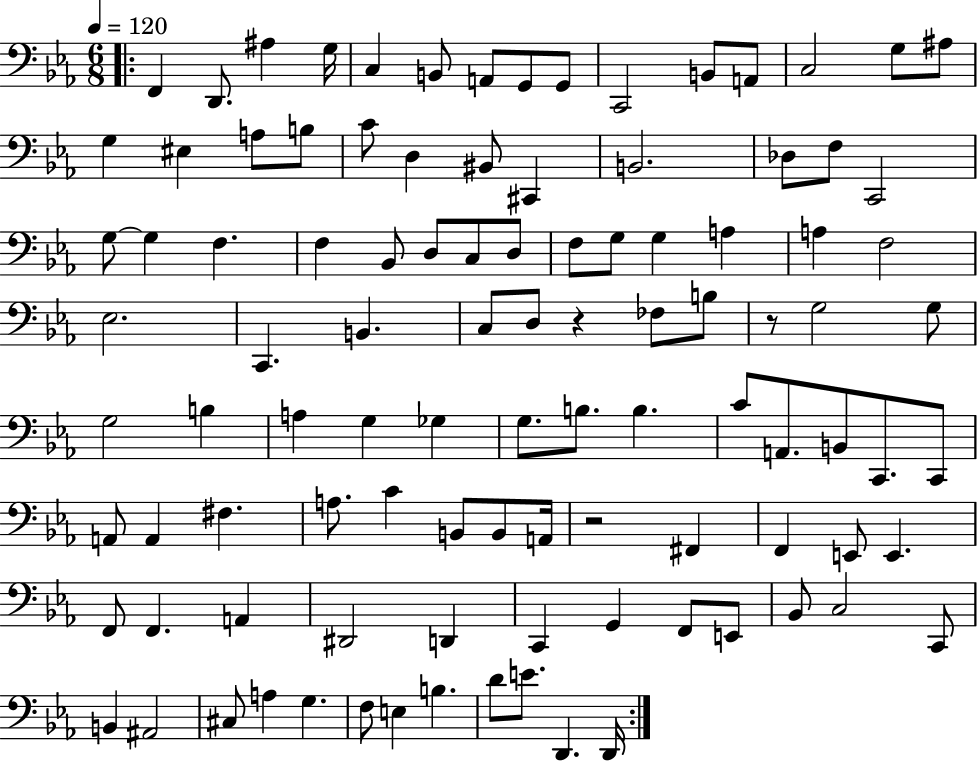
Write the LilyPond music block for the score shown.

{
  \clef bass
  \numericTimeSignature
  \time 6/8
  \key ees \major
  \tempo 4 = 120
  \repeat volta 2 { \bar ".|:" f,4 d,8. ais4 g16 | c4 b,8 a,8 g,8 g,8 | c,2 b,8 a,8 | c2 g8 ais8 | \break g4 eis4 a8 b8 | c'8 d4 bis,8 cis,4 | b,2. | des8 f8 c,2 | \break g8~ g4 f4. | f4 bes,8 d8 c8 d8 | f8 g8 g4 a4 | a4 f2 | \break ees2. | c,4. b,4. | c8 d8 r4 fes8 b8 | r8 g2 g8 | \break g2 b4 | a4 g4 ges4 | g8. b8. b4. | c'8 a,8. b,8 c,8. c,8 | \break a,8 a,4 fis4. | a8. c'4 b,8 b,8 a,16 | r2 fis,4 | f,4 e,8 e,4. | \break f,8 f,4. a,4 | dis,2 d,4 | c,4 g,4 f,8 e,8 | bes,8 c2 c,8 | \break b,4 ais,2 | cis8 a4 g4. | f8 e4 b4. | d'8 e'8. d,4. d,16 | \break }
}